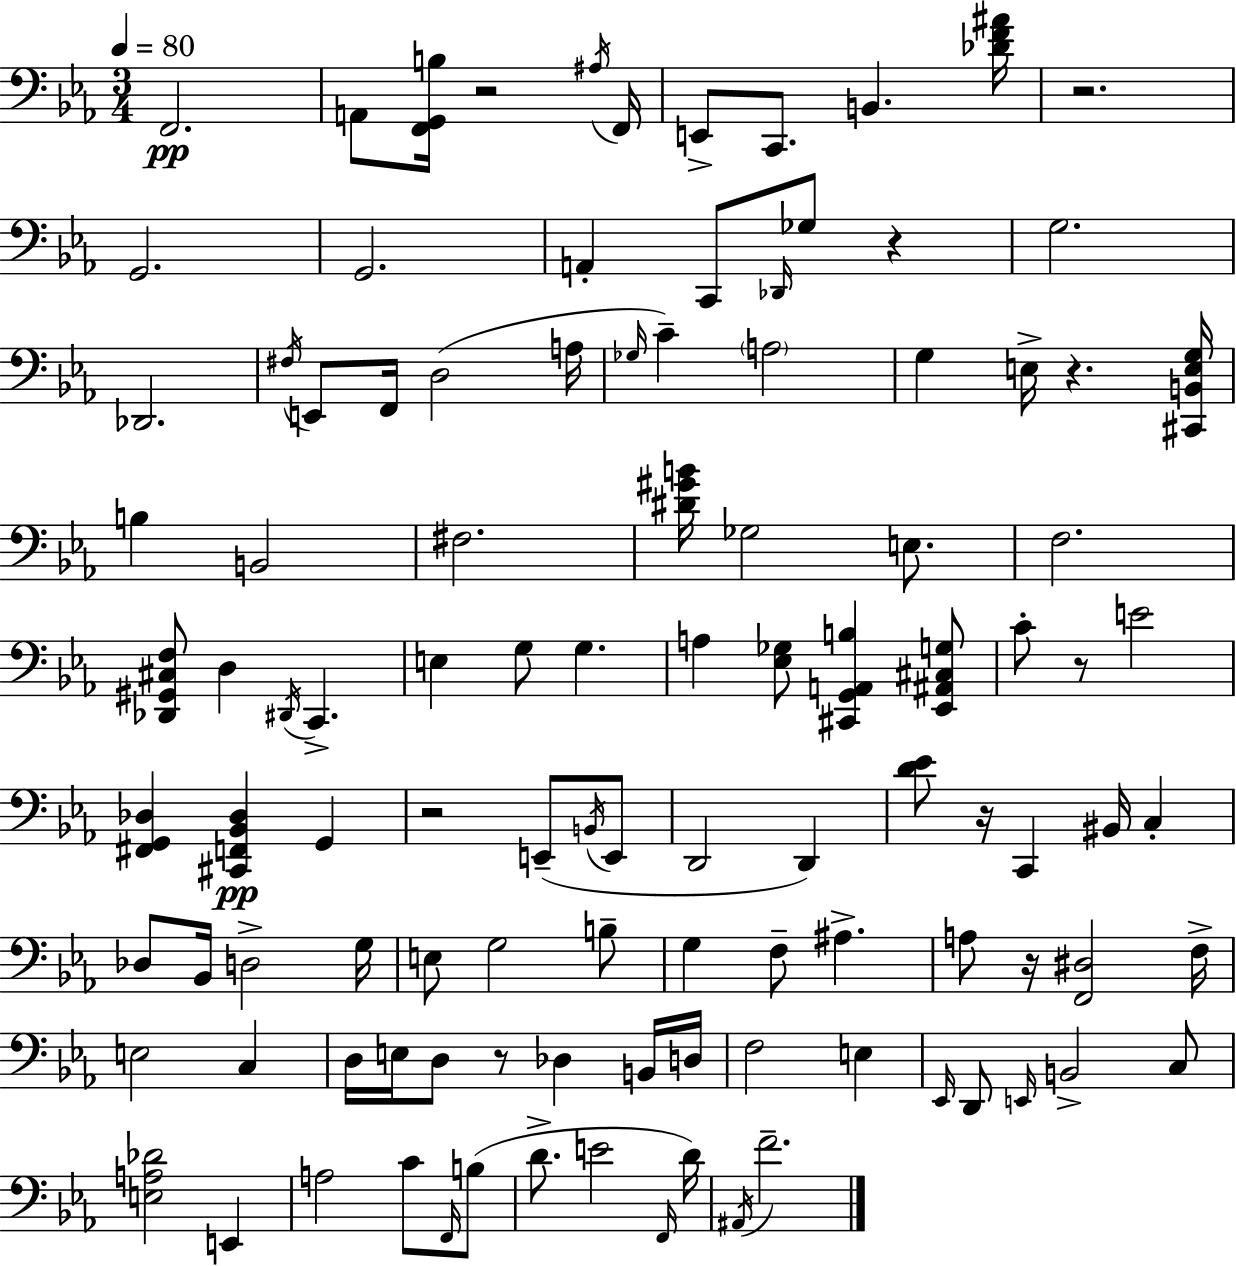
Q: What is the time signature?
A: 3/4